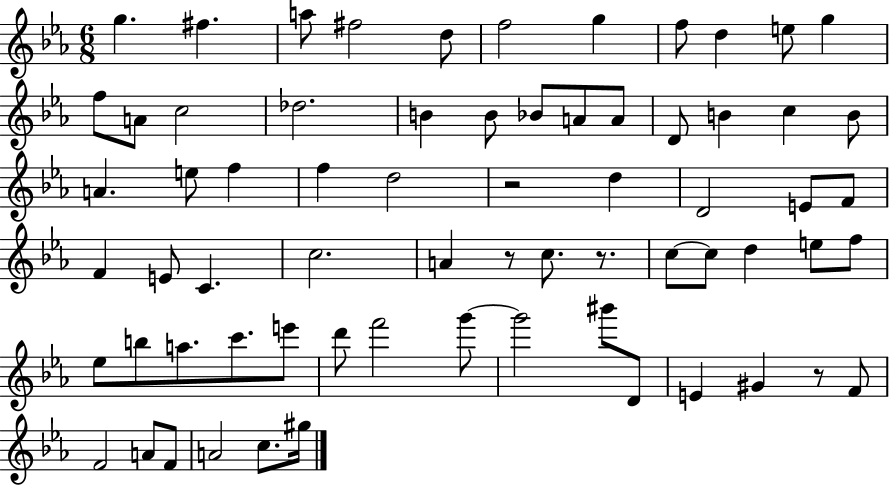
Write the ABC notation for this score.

X:1
T:
M:6/8
L:1/8
K:Eb
g3 ^f3 | =a ^f4 d | f4 g2 | f d2 =e g2 |
f =A c4 | _d6 | =B2 =B _B =A =A | D =B2 c2 =B |
=A3 =e f2 | f2 d4 | z4 d2 | D4 =E F |
F2 =E C3 | c6 | =A2 z c3/2 z3/2 | c- c d2 =e f |
e =b =a3/2 c'3/2 =e' | d' f'4 g'- | g'4 ^b' D | =E2 ^G2 z F |
F4 =A F | =A4 c3/2 ^g/2 |]